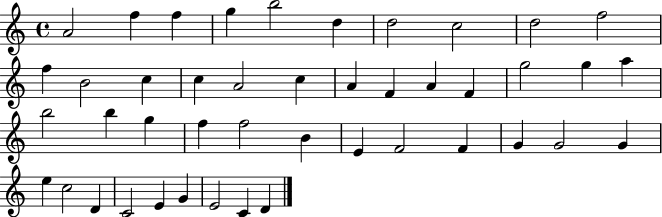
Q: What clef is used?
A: treble